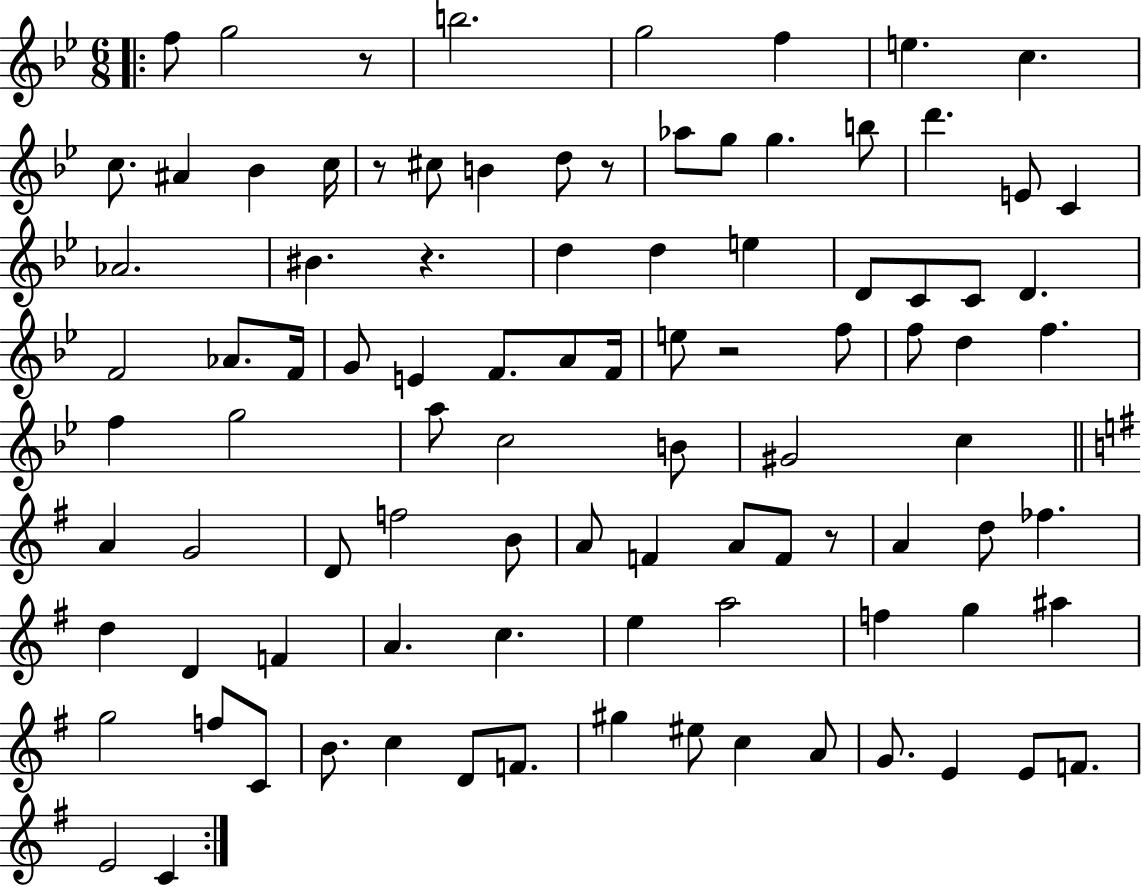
F5/e G5/h R/e B5/h. G5/h F5/q E5/q. C5/q. C5/e. A#4/q Bb4/q C5/s R/e C#5/e B4/q D5/e R/e Ab5/e G5/e G5/q. B5/e D6/q. E4/e C4/q Ab4/h. B#4/q. R/q. D5/q D5/q E5/q D4/e C4/e C4/e D4/q. F4/h Ab4/e. F4/s G4/e E4/q F4/e. A4/e F4/s E5/e R/h F5/e F5/e D5/q F5/q. F5/q G5/h A5/e C5/h B4/e G#4/h C5/q A4/q G4/h D4/e F5/h B4/e A4/e F4/q A4/e F4/e R/e A4/q D5/e Fb5/q. D5/q D4/q F4/q A4/q. C5/q. E5/q A5/h F5/q G5/q A#5/q G5/h F5/e C4/e B4/e. C5/q D4/e F4/e. G#5/q E#5/e C5/q A4/e G4/e. E4/q E4/e F4/e. E4/h C4/q